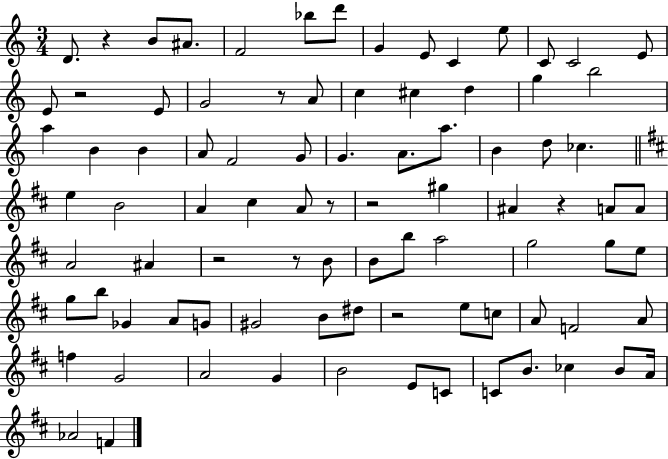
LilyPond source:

{
  \clef treble
  \numericTimeSignature
  \time 3/4
  \key c \major
  d'8. r4 b'8 ais'8. | f'2 bes''8 d'''8 | g'4 e'8 c'4 e''8 | c'8 c'2 e'8 | \break e'8 r2 e'8 | g'2 r8 a'8 | c''4 cis''4 d''4 | g''4 b''2 | \break a''4 b'4 b'4 | a'8 f'2 g'8 | g'4. a'8. a''8. | b'4 d''8 ces''4. | \break \bar "||" \break \key b \minor e''4 b'2 | a'4 cis''4 a'8 r8 | r2 gis''4 | ais'4 r4 a'8 a'8 | \break a'2 ais'4 | r2 r8 b'8 | b'8 b''8 a''2 | g''2 g''8 e''8 | \break g''8 b''8 ges'4 a'8 g'8 | gis'2 b'8 dis''8 | r2 e''8 c''8 | a'8 f'2 a'8 | \break f''4 g'2 | a'2 g'4 | b'2 e'8 c'8 | c'8 b'8. ces''4 b'8 a'16 | \break aes'2 f'4 | \bar "|."
}